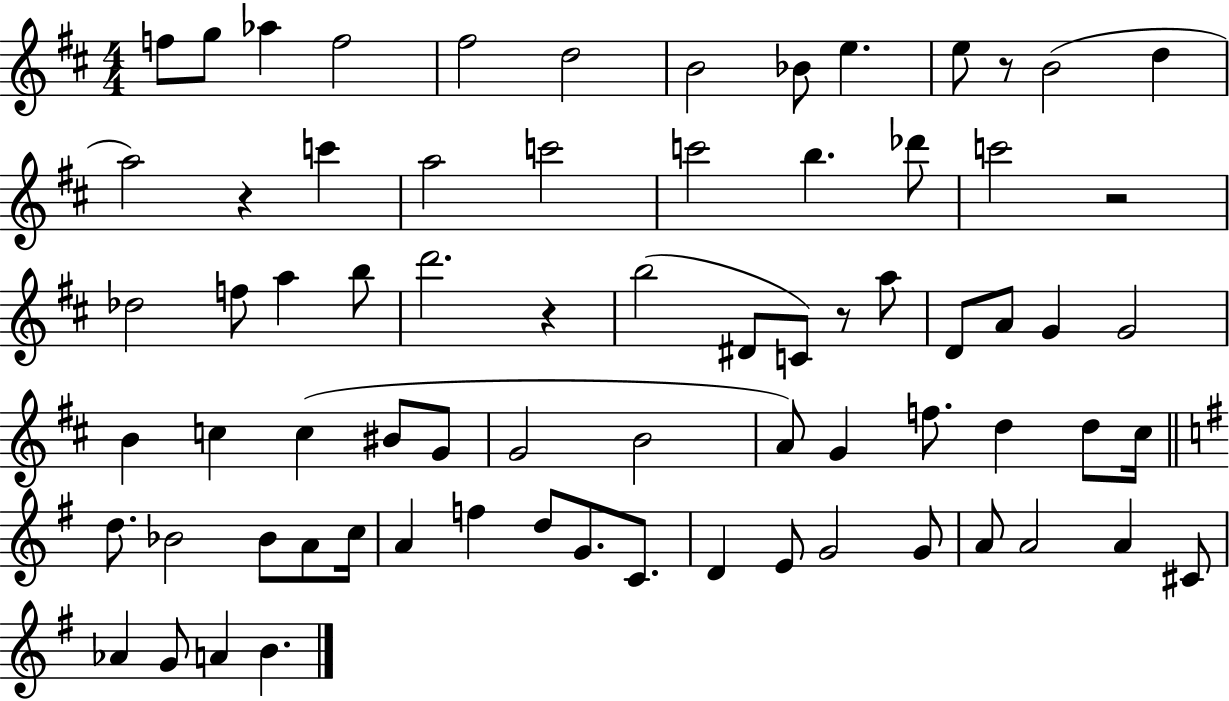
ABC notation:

X:1
T:
M:4/4
L:1/8
K:D
=f g _a2 =f4 | f4 d4 | B4 _B e3 | e z (B4 d2 |
a4) z2 =c'2 | a4 =c'4 | =c'4 b3 _d' | =c'4 z4 |
_d4 =f a2 b | d'6 z2 | (b4 ^D =C) z a | D A G2 G4 |
B2 =c2 (=c2 ^B G | G4 B4 | A) G2 =f3/2 d2 d c/2 ||
K:G
d3/2 _B4 _B A c/2 | A2 =f2 d G3/2 C3/2 | D2 E G4 G | A A4 A2 ^C |
_A2 G =A2 B3 |]